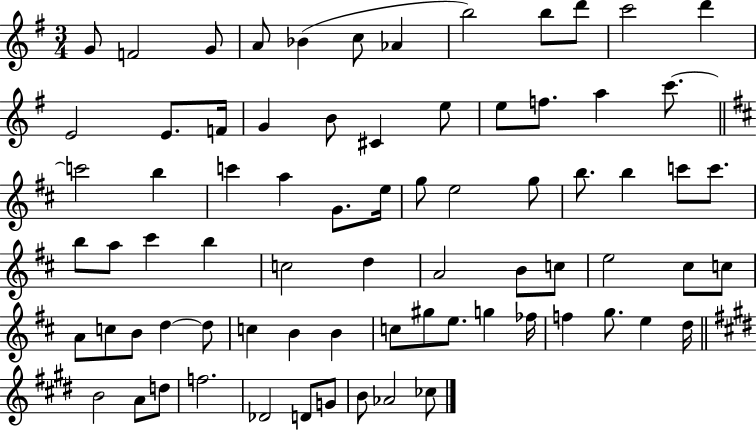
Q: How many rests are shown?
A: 0